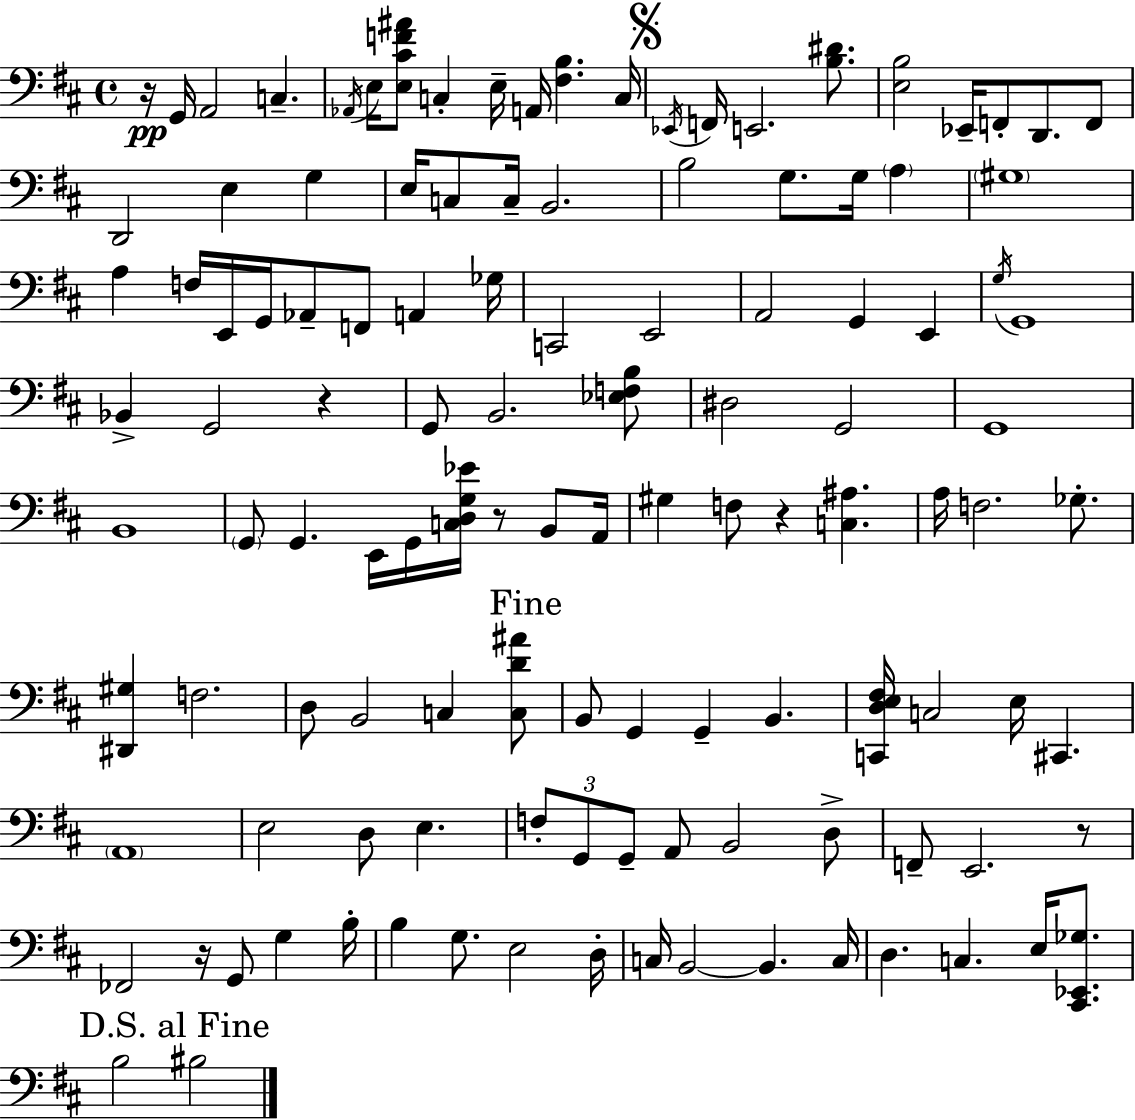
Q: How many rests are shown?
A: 6